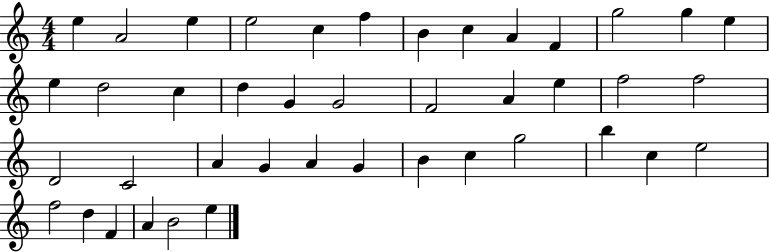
{
  \clef treble
  \numericTimeSignature
  \time 4/4
  \key c \major
  e''4 a'2 e''4 | e''2 c''4 f''4 | b'4 c''4 a'4 f'4 | g''2 g''4 e''4 | \break e''4 d''2 c''4 | d''4 g'4 g'2 | f'2 a'4 e''4 | f''2 f''2 | \break d'2 c'2 | a'4 g'4 a'4 g'4 | b'4 c''4 g''2 | b''4 c''4 e''2 | \break f''2 d''4 f'4 | a'4 b'2 e''4 | \bar "|."
}